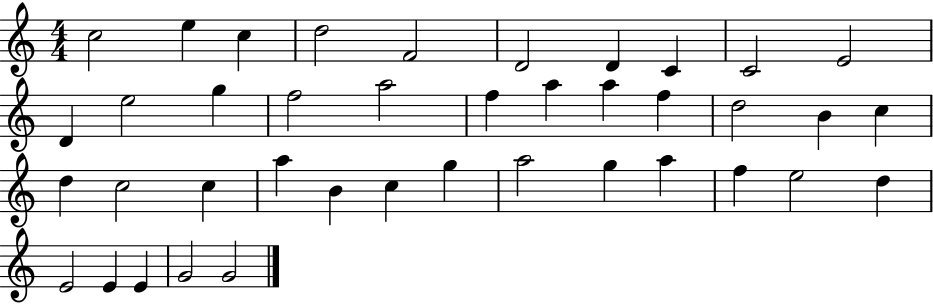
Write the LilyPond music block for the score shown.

{
  \clef treble
  \numericTimeSignature
  \time 4/4
  \key c \major
  c''2 e''4 c''4 | d''2 f'2 | d'2 d'4 c'4 | c'2 e'2 | \break d'4 e''2 g''4 | f''2 a''2 | f''4 a''4 a''4 f''4 | d''2 b'4 c''4 | \break d''4 c''2 c''4 | a''4 b'4 c''4 g''4 | a''2 g''4 a''4 | f''4 e''2 d''4 | \break e'2 e'4 e'4 | g'2 g'2 | \bar "|."
}